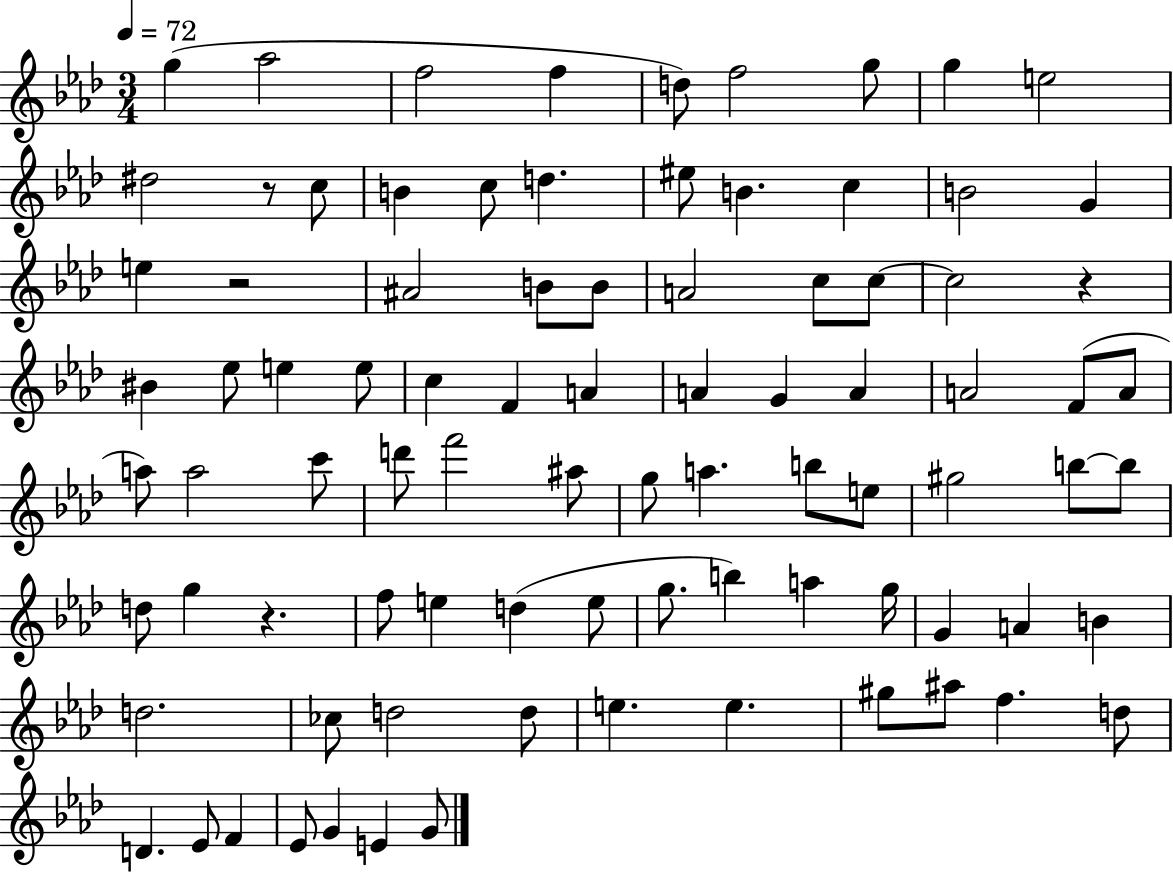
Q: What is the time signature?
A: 3/4